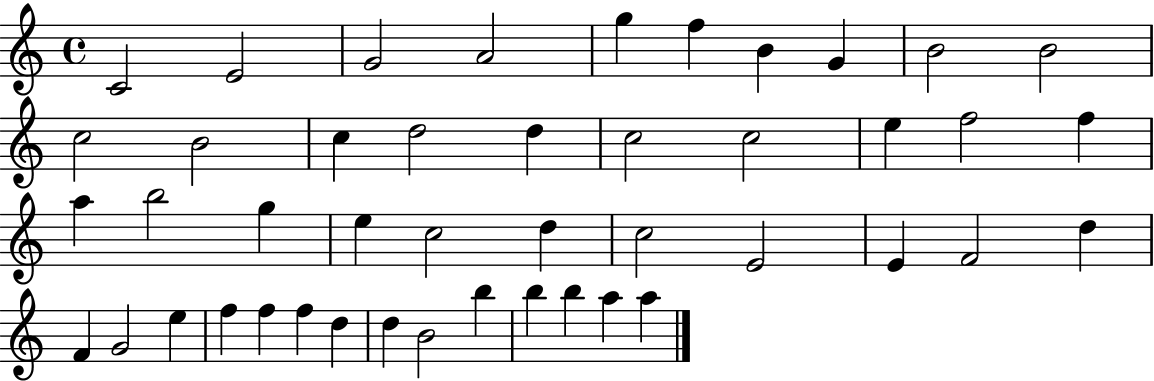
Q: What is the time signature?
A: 4/4